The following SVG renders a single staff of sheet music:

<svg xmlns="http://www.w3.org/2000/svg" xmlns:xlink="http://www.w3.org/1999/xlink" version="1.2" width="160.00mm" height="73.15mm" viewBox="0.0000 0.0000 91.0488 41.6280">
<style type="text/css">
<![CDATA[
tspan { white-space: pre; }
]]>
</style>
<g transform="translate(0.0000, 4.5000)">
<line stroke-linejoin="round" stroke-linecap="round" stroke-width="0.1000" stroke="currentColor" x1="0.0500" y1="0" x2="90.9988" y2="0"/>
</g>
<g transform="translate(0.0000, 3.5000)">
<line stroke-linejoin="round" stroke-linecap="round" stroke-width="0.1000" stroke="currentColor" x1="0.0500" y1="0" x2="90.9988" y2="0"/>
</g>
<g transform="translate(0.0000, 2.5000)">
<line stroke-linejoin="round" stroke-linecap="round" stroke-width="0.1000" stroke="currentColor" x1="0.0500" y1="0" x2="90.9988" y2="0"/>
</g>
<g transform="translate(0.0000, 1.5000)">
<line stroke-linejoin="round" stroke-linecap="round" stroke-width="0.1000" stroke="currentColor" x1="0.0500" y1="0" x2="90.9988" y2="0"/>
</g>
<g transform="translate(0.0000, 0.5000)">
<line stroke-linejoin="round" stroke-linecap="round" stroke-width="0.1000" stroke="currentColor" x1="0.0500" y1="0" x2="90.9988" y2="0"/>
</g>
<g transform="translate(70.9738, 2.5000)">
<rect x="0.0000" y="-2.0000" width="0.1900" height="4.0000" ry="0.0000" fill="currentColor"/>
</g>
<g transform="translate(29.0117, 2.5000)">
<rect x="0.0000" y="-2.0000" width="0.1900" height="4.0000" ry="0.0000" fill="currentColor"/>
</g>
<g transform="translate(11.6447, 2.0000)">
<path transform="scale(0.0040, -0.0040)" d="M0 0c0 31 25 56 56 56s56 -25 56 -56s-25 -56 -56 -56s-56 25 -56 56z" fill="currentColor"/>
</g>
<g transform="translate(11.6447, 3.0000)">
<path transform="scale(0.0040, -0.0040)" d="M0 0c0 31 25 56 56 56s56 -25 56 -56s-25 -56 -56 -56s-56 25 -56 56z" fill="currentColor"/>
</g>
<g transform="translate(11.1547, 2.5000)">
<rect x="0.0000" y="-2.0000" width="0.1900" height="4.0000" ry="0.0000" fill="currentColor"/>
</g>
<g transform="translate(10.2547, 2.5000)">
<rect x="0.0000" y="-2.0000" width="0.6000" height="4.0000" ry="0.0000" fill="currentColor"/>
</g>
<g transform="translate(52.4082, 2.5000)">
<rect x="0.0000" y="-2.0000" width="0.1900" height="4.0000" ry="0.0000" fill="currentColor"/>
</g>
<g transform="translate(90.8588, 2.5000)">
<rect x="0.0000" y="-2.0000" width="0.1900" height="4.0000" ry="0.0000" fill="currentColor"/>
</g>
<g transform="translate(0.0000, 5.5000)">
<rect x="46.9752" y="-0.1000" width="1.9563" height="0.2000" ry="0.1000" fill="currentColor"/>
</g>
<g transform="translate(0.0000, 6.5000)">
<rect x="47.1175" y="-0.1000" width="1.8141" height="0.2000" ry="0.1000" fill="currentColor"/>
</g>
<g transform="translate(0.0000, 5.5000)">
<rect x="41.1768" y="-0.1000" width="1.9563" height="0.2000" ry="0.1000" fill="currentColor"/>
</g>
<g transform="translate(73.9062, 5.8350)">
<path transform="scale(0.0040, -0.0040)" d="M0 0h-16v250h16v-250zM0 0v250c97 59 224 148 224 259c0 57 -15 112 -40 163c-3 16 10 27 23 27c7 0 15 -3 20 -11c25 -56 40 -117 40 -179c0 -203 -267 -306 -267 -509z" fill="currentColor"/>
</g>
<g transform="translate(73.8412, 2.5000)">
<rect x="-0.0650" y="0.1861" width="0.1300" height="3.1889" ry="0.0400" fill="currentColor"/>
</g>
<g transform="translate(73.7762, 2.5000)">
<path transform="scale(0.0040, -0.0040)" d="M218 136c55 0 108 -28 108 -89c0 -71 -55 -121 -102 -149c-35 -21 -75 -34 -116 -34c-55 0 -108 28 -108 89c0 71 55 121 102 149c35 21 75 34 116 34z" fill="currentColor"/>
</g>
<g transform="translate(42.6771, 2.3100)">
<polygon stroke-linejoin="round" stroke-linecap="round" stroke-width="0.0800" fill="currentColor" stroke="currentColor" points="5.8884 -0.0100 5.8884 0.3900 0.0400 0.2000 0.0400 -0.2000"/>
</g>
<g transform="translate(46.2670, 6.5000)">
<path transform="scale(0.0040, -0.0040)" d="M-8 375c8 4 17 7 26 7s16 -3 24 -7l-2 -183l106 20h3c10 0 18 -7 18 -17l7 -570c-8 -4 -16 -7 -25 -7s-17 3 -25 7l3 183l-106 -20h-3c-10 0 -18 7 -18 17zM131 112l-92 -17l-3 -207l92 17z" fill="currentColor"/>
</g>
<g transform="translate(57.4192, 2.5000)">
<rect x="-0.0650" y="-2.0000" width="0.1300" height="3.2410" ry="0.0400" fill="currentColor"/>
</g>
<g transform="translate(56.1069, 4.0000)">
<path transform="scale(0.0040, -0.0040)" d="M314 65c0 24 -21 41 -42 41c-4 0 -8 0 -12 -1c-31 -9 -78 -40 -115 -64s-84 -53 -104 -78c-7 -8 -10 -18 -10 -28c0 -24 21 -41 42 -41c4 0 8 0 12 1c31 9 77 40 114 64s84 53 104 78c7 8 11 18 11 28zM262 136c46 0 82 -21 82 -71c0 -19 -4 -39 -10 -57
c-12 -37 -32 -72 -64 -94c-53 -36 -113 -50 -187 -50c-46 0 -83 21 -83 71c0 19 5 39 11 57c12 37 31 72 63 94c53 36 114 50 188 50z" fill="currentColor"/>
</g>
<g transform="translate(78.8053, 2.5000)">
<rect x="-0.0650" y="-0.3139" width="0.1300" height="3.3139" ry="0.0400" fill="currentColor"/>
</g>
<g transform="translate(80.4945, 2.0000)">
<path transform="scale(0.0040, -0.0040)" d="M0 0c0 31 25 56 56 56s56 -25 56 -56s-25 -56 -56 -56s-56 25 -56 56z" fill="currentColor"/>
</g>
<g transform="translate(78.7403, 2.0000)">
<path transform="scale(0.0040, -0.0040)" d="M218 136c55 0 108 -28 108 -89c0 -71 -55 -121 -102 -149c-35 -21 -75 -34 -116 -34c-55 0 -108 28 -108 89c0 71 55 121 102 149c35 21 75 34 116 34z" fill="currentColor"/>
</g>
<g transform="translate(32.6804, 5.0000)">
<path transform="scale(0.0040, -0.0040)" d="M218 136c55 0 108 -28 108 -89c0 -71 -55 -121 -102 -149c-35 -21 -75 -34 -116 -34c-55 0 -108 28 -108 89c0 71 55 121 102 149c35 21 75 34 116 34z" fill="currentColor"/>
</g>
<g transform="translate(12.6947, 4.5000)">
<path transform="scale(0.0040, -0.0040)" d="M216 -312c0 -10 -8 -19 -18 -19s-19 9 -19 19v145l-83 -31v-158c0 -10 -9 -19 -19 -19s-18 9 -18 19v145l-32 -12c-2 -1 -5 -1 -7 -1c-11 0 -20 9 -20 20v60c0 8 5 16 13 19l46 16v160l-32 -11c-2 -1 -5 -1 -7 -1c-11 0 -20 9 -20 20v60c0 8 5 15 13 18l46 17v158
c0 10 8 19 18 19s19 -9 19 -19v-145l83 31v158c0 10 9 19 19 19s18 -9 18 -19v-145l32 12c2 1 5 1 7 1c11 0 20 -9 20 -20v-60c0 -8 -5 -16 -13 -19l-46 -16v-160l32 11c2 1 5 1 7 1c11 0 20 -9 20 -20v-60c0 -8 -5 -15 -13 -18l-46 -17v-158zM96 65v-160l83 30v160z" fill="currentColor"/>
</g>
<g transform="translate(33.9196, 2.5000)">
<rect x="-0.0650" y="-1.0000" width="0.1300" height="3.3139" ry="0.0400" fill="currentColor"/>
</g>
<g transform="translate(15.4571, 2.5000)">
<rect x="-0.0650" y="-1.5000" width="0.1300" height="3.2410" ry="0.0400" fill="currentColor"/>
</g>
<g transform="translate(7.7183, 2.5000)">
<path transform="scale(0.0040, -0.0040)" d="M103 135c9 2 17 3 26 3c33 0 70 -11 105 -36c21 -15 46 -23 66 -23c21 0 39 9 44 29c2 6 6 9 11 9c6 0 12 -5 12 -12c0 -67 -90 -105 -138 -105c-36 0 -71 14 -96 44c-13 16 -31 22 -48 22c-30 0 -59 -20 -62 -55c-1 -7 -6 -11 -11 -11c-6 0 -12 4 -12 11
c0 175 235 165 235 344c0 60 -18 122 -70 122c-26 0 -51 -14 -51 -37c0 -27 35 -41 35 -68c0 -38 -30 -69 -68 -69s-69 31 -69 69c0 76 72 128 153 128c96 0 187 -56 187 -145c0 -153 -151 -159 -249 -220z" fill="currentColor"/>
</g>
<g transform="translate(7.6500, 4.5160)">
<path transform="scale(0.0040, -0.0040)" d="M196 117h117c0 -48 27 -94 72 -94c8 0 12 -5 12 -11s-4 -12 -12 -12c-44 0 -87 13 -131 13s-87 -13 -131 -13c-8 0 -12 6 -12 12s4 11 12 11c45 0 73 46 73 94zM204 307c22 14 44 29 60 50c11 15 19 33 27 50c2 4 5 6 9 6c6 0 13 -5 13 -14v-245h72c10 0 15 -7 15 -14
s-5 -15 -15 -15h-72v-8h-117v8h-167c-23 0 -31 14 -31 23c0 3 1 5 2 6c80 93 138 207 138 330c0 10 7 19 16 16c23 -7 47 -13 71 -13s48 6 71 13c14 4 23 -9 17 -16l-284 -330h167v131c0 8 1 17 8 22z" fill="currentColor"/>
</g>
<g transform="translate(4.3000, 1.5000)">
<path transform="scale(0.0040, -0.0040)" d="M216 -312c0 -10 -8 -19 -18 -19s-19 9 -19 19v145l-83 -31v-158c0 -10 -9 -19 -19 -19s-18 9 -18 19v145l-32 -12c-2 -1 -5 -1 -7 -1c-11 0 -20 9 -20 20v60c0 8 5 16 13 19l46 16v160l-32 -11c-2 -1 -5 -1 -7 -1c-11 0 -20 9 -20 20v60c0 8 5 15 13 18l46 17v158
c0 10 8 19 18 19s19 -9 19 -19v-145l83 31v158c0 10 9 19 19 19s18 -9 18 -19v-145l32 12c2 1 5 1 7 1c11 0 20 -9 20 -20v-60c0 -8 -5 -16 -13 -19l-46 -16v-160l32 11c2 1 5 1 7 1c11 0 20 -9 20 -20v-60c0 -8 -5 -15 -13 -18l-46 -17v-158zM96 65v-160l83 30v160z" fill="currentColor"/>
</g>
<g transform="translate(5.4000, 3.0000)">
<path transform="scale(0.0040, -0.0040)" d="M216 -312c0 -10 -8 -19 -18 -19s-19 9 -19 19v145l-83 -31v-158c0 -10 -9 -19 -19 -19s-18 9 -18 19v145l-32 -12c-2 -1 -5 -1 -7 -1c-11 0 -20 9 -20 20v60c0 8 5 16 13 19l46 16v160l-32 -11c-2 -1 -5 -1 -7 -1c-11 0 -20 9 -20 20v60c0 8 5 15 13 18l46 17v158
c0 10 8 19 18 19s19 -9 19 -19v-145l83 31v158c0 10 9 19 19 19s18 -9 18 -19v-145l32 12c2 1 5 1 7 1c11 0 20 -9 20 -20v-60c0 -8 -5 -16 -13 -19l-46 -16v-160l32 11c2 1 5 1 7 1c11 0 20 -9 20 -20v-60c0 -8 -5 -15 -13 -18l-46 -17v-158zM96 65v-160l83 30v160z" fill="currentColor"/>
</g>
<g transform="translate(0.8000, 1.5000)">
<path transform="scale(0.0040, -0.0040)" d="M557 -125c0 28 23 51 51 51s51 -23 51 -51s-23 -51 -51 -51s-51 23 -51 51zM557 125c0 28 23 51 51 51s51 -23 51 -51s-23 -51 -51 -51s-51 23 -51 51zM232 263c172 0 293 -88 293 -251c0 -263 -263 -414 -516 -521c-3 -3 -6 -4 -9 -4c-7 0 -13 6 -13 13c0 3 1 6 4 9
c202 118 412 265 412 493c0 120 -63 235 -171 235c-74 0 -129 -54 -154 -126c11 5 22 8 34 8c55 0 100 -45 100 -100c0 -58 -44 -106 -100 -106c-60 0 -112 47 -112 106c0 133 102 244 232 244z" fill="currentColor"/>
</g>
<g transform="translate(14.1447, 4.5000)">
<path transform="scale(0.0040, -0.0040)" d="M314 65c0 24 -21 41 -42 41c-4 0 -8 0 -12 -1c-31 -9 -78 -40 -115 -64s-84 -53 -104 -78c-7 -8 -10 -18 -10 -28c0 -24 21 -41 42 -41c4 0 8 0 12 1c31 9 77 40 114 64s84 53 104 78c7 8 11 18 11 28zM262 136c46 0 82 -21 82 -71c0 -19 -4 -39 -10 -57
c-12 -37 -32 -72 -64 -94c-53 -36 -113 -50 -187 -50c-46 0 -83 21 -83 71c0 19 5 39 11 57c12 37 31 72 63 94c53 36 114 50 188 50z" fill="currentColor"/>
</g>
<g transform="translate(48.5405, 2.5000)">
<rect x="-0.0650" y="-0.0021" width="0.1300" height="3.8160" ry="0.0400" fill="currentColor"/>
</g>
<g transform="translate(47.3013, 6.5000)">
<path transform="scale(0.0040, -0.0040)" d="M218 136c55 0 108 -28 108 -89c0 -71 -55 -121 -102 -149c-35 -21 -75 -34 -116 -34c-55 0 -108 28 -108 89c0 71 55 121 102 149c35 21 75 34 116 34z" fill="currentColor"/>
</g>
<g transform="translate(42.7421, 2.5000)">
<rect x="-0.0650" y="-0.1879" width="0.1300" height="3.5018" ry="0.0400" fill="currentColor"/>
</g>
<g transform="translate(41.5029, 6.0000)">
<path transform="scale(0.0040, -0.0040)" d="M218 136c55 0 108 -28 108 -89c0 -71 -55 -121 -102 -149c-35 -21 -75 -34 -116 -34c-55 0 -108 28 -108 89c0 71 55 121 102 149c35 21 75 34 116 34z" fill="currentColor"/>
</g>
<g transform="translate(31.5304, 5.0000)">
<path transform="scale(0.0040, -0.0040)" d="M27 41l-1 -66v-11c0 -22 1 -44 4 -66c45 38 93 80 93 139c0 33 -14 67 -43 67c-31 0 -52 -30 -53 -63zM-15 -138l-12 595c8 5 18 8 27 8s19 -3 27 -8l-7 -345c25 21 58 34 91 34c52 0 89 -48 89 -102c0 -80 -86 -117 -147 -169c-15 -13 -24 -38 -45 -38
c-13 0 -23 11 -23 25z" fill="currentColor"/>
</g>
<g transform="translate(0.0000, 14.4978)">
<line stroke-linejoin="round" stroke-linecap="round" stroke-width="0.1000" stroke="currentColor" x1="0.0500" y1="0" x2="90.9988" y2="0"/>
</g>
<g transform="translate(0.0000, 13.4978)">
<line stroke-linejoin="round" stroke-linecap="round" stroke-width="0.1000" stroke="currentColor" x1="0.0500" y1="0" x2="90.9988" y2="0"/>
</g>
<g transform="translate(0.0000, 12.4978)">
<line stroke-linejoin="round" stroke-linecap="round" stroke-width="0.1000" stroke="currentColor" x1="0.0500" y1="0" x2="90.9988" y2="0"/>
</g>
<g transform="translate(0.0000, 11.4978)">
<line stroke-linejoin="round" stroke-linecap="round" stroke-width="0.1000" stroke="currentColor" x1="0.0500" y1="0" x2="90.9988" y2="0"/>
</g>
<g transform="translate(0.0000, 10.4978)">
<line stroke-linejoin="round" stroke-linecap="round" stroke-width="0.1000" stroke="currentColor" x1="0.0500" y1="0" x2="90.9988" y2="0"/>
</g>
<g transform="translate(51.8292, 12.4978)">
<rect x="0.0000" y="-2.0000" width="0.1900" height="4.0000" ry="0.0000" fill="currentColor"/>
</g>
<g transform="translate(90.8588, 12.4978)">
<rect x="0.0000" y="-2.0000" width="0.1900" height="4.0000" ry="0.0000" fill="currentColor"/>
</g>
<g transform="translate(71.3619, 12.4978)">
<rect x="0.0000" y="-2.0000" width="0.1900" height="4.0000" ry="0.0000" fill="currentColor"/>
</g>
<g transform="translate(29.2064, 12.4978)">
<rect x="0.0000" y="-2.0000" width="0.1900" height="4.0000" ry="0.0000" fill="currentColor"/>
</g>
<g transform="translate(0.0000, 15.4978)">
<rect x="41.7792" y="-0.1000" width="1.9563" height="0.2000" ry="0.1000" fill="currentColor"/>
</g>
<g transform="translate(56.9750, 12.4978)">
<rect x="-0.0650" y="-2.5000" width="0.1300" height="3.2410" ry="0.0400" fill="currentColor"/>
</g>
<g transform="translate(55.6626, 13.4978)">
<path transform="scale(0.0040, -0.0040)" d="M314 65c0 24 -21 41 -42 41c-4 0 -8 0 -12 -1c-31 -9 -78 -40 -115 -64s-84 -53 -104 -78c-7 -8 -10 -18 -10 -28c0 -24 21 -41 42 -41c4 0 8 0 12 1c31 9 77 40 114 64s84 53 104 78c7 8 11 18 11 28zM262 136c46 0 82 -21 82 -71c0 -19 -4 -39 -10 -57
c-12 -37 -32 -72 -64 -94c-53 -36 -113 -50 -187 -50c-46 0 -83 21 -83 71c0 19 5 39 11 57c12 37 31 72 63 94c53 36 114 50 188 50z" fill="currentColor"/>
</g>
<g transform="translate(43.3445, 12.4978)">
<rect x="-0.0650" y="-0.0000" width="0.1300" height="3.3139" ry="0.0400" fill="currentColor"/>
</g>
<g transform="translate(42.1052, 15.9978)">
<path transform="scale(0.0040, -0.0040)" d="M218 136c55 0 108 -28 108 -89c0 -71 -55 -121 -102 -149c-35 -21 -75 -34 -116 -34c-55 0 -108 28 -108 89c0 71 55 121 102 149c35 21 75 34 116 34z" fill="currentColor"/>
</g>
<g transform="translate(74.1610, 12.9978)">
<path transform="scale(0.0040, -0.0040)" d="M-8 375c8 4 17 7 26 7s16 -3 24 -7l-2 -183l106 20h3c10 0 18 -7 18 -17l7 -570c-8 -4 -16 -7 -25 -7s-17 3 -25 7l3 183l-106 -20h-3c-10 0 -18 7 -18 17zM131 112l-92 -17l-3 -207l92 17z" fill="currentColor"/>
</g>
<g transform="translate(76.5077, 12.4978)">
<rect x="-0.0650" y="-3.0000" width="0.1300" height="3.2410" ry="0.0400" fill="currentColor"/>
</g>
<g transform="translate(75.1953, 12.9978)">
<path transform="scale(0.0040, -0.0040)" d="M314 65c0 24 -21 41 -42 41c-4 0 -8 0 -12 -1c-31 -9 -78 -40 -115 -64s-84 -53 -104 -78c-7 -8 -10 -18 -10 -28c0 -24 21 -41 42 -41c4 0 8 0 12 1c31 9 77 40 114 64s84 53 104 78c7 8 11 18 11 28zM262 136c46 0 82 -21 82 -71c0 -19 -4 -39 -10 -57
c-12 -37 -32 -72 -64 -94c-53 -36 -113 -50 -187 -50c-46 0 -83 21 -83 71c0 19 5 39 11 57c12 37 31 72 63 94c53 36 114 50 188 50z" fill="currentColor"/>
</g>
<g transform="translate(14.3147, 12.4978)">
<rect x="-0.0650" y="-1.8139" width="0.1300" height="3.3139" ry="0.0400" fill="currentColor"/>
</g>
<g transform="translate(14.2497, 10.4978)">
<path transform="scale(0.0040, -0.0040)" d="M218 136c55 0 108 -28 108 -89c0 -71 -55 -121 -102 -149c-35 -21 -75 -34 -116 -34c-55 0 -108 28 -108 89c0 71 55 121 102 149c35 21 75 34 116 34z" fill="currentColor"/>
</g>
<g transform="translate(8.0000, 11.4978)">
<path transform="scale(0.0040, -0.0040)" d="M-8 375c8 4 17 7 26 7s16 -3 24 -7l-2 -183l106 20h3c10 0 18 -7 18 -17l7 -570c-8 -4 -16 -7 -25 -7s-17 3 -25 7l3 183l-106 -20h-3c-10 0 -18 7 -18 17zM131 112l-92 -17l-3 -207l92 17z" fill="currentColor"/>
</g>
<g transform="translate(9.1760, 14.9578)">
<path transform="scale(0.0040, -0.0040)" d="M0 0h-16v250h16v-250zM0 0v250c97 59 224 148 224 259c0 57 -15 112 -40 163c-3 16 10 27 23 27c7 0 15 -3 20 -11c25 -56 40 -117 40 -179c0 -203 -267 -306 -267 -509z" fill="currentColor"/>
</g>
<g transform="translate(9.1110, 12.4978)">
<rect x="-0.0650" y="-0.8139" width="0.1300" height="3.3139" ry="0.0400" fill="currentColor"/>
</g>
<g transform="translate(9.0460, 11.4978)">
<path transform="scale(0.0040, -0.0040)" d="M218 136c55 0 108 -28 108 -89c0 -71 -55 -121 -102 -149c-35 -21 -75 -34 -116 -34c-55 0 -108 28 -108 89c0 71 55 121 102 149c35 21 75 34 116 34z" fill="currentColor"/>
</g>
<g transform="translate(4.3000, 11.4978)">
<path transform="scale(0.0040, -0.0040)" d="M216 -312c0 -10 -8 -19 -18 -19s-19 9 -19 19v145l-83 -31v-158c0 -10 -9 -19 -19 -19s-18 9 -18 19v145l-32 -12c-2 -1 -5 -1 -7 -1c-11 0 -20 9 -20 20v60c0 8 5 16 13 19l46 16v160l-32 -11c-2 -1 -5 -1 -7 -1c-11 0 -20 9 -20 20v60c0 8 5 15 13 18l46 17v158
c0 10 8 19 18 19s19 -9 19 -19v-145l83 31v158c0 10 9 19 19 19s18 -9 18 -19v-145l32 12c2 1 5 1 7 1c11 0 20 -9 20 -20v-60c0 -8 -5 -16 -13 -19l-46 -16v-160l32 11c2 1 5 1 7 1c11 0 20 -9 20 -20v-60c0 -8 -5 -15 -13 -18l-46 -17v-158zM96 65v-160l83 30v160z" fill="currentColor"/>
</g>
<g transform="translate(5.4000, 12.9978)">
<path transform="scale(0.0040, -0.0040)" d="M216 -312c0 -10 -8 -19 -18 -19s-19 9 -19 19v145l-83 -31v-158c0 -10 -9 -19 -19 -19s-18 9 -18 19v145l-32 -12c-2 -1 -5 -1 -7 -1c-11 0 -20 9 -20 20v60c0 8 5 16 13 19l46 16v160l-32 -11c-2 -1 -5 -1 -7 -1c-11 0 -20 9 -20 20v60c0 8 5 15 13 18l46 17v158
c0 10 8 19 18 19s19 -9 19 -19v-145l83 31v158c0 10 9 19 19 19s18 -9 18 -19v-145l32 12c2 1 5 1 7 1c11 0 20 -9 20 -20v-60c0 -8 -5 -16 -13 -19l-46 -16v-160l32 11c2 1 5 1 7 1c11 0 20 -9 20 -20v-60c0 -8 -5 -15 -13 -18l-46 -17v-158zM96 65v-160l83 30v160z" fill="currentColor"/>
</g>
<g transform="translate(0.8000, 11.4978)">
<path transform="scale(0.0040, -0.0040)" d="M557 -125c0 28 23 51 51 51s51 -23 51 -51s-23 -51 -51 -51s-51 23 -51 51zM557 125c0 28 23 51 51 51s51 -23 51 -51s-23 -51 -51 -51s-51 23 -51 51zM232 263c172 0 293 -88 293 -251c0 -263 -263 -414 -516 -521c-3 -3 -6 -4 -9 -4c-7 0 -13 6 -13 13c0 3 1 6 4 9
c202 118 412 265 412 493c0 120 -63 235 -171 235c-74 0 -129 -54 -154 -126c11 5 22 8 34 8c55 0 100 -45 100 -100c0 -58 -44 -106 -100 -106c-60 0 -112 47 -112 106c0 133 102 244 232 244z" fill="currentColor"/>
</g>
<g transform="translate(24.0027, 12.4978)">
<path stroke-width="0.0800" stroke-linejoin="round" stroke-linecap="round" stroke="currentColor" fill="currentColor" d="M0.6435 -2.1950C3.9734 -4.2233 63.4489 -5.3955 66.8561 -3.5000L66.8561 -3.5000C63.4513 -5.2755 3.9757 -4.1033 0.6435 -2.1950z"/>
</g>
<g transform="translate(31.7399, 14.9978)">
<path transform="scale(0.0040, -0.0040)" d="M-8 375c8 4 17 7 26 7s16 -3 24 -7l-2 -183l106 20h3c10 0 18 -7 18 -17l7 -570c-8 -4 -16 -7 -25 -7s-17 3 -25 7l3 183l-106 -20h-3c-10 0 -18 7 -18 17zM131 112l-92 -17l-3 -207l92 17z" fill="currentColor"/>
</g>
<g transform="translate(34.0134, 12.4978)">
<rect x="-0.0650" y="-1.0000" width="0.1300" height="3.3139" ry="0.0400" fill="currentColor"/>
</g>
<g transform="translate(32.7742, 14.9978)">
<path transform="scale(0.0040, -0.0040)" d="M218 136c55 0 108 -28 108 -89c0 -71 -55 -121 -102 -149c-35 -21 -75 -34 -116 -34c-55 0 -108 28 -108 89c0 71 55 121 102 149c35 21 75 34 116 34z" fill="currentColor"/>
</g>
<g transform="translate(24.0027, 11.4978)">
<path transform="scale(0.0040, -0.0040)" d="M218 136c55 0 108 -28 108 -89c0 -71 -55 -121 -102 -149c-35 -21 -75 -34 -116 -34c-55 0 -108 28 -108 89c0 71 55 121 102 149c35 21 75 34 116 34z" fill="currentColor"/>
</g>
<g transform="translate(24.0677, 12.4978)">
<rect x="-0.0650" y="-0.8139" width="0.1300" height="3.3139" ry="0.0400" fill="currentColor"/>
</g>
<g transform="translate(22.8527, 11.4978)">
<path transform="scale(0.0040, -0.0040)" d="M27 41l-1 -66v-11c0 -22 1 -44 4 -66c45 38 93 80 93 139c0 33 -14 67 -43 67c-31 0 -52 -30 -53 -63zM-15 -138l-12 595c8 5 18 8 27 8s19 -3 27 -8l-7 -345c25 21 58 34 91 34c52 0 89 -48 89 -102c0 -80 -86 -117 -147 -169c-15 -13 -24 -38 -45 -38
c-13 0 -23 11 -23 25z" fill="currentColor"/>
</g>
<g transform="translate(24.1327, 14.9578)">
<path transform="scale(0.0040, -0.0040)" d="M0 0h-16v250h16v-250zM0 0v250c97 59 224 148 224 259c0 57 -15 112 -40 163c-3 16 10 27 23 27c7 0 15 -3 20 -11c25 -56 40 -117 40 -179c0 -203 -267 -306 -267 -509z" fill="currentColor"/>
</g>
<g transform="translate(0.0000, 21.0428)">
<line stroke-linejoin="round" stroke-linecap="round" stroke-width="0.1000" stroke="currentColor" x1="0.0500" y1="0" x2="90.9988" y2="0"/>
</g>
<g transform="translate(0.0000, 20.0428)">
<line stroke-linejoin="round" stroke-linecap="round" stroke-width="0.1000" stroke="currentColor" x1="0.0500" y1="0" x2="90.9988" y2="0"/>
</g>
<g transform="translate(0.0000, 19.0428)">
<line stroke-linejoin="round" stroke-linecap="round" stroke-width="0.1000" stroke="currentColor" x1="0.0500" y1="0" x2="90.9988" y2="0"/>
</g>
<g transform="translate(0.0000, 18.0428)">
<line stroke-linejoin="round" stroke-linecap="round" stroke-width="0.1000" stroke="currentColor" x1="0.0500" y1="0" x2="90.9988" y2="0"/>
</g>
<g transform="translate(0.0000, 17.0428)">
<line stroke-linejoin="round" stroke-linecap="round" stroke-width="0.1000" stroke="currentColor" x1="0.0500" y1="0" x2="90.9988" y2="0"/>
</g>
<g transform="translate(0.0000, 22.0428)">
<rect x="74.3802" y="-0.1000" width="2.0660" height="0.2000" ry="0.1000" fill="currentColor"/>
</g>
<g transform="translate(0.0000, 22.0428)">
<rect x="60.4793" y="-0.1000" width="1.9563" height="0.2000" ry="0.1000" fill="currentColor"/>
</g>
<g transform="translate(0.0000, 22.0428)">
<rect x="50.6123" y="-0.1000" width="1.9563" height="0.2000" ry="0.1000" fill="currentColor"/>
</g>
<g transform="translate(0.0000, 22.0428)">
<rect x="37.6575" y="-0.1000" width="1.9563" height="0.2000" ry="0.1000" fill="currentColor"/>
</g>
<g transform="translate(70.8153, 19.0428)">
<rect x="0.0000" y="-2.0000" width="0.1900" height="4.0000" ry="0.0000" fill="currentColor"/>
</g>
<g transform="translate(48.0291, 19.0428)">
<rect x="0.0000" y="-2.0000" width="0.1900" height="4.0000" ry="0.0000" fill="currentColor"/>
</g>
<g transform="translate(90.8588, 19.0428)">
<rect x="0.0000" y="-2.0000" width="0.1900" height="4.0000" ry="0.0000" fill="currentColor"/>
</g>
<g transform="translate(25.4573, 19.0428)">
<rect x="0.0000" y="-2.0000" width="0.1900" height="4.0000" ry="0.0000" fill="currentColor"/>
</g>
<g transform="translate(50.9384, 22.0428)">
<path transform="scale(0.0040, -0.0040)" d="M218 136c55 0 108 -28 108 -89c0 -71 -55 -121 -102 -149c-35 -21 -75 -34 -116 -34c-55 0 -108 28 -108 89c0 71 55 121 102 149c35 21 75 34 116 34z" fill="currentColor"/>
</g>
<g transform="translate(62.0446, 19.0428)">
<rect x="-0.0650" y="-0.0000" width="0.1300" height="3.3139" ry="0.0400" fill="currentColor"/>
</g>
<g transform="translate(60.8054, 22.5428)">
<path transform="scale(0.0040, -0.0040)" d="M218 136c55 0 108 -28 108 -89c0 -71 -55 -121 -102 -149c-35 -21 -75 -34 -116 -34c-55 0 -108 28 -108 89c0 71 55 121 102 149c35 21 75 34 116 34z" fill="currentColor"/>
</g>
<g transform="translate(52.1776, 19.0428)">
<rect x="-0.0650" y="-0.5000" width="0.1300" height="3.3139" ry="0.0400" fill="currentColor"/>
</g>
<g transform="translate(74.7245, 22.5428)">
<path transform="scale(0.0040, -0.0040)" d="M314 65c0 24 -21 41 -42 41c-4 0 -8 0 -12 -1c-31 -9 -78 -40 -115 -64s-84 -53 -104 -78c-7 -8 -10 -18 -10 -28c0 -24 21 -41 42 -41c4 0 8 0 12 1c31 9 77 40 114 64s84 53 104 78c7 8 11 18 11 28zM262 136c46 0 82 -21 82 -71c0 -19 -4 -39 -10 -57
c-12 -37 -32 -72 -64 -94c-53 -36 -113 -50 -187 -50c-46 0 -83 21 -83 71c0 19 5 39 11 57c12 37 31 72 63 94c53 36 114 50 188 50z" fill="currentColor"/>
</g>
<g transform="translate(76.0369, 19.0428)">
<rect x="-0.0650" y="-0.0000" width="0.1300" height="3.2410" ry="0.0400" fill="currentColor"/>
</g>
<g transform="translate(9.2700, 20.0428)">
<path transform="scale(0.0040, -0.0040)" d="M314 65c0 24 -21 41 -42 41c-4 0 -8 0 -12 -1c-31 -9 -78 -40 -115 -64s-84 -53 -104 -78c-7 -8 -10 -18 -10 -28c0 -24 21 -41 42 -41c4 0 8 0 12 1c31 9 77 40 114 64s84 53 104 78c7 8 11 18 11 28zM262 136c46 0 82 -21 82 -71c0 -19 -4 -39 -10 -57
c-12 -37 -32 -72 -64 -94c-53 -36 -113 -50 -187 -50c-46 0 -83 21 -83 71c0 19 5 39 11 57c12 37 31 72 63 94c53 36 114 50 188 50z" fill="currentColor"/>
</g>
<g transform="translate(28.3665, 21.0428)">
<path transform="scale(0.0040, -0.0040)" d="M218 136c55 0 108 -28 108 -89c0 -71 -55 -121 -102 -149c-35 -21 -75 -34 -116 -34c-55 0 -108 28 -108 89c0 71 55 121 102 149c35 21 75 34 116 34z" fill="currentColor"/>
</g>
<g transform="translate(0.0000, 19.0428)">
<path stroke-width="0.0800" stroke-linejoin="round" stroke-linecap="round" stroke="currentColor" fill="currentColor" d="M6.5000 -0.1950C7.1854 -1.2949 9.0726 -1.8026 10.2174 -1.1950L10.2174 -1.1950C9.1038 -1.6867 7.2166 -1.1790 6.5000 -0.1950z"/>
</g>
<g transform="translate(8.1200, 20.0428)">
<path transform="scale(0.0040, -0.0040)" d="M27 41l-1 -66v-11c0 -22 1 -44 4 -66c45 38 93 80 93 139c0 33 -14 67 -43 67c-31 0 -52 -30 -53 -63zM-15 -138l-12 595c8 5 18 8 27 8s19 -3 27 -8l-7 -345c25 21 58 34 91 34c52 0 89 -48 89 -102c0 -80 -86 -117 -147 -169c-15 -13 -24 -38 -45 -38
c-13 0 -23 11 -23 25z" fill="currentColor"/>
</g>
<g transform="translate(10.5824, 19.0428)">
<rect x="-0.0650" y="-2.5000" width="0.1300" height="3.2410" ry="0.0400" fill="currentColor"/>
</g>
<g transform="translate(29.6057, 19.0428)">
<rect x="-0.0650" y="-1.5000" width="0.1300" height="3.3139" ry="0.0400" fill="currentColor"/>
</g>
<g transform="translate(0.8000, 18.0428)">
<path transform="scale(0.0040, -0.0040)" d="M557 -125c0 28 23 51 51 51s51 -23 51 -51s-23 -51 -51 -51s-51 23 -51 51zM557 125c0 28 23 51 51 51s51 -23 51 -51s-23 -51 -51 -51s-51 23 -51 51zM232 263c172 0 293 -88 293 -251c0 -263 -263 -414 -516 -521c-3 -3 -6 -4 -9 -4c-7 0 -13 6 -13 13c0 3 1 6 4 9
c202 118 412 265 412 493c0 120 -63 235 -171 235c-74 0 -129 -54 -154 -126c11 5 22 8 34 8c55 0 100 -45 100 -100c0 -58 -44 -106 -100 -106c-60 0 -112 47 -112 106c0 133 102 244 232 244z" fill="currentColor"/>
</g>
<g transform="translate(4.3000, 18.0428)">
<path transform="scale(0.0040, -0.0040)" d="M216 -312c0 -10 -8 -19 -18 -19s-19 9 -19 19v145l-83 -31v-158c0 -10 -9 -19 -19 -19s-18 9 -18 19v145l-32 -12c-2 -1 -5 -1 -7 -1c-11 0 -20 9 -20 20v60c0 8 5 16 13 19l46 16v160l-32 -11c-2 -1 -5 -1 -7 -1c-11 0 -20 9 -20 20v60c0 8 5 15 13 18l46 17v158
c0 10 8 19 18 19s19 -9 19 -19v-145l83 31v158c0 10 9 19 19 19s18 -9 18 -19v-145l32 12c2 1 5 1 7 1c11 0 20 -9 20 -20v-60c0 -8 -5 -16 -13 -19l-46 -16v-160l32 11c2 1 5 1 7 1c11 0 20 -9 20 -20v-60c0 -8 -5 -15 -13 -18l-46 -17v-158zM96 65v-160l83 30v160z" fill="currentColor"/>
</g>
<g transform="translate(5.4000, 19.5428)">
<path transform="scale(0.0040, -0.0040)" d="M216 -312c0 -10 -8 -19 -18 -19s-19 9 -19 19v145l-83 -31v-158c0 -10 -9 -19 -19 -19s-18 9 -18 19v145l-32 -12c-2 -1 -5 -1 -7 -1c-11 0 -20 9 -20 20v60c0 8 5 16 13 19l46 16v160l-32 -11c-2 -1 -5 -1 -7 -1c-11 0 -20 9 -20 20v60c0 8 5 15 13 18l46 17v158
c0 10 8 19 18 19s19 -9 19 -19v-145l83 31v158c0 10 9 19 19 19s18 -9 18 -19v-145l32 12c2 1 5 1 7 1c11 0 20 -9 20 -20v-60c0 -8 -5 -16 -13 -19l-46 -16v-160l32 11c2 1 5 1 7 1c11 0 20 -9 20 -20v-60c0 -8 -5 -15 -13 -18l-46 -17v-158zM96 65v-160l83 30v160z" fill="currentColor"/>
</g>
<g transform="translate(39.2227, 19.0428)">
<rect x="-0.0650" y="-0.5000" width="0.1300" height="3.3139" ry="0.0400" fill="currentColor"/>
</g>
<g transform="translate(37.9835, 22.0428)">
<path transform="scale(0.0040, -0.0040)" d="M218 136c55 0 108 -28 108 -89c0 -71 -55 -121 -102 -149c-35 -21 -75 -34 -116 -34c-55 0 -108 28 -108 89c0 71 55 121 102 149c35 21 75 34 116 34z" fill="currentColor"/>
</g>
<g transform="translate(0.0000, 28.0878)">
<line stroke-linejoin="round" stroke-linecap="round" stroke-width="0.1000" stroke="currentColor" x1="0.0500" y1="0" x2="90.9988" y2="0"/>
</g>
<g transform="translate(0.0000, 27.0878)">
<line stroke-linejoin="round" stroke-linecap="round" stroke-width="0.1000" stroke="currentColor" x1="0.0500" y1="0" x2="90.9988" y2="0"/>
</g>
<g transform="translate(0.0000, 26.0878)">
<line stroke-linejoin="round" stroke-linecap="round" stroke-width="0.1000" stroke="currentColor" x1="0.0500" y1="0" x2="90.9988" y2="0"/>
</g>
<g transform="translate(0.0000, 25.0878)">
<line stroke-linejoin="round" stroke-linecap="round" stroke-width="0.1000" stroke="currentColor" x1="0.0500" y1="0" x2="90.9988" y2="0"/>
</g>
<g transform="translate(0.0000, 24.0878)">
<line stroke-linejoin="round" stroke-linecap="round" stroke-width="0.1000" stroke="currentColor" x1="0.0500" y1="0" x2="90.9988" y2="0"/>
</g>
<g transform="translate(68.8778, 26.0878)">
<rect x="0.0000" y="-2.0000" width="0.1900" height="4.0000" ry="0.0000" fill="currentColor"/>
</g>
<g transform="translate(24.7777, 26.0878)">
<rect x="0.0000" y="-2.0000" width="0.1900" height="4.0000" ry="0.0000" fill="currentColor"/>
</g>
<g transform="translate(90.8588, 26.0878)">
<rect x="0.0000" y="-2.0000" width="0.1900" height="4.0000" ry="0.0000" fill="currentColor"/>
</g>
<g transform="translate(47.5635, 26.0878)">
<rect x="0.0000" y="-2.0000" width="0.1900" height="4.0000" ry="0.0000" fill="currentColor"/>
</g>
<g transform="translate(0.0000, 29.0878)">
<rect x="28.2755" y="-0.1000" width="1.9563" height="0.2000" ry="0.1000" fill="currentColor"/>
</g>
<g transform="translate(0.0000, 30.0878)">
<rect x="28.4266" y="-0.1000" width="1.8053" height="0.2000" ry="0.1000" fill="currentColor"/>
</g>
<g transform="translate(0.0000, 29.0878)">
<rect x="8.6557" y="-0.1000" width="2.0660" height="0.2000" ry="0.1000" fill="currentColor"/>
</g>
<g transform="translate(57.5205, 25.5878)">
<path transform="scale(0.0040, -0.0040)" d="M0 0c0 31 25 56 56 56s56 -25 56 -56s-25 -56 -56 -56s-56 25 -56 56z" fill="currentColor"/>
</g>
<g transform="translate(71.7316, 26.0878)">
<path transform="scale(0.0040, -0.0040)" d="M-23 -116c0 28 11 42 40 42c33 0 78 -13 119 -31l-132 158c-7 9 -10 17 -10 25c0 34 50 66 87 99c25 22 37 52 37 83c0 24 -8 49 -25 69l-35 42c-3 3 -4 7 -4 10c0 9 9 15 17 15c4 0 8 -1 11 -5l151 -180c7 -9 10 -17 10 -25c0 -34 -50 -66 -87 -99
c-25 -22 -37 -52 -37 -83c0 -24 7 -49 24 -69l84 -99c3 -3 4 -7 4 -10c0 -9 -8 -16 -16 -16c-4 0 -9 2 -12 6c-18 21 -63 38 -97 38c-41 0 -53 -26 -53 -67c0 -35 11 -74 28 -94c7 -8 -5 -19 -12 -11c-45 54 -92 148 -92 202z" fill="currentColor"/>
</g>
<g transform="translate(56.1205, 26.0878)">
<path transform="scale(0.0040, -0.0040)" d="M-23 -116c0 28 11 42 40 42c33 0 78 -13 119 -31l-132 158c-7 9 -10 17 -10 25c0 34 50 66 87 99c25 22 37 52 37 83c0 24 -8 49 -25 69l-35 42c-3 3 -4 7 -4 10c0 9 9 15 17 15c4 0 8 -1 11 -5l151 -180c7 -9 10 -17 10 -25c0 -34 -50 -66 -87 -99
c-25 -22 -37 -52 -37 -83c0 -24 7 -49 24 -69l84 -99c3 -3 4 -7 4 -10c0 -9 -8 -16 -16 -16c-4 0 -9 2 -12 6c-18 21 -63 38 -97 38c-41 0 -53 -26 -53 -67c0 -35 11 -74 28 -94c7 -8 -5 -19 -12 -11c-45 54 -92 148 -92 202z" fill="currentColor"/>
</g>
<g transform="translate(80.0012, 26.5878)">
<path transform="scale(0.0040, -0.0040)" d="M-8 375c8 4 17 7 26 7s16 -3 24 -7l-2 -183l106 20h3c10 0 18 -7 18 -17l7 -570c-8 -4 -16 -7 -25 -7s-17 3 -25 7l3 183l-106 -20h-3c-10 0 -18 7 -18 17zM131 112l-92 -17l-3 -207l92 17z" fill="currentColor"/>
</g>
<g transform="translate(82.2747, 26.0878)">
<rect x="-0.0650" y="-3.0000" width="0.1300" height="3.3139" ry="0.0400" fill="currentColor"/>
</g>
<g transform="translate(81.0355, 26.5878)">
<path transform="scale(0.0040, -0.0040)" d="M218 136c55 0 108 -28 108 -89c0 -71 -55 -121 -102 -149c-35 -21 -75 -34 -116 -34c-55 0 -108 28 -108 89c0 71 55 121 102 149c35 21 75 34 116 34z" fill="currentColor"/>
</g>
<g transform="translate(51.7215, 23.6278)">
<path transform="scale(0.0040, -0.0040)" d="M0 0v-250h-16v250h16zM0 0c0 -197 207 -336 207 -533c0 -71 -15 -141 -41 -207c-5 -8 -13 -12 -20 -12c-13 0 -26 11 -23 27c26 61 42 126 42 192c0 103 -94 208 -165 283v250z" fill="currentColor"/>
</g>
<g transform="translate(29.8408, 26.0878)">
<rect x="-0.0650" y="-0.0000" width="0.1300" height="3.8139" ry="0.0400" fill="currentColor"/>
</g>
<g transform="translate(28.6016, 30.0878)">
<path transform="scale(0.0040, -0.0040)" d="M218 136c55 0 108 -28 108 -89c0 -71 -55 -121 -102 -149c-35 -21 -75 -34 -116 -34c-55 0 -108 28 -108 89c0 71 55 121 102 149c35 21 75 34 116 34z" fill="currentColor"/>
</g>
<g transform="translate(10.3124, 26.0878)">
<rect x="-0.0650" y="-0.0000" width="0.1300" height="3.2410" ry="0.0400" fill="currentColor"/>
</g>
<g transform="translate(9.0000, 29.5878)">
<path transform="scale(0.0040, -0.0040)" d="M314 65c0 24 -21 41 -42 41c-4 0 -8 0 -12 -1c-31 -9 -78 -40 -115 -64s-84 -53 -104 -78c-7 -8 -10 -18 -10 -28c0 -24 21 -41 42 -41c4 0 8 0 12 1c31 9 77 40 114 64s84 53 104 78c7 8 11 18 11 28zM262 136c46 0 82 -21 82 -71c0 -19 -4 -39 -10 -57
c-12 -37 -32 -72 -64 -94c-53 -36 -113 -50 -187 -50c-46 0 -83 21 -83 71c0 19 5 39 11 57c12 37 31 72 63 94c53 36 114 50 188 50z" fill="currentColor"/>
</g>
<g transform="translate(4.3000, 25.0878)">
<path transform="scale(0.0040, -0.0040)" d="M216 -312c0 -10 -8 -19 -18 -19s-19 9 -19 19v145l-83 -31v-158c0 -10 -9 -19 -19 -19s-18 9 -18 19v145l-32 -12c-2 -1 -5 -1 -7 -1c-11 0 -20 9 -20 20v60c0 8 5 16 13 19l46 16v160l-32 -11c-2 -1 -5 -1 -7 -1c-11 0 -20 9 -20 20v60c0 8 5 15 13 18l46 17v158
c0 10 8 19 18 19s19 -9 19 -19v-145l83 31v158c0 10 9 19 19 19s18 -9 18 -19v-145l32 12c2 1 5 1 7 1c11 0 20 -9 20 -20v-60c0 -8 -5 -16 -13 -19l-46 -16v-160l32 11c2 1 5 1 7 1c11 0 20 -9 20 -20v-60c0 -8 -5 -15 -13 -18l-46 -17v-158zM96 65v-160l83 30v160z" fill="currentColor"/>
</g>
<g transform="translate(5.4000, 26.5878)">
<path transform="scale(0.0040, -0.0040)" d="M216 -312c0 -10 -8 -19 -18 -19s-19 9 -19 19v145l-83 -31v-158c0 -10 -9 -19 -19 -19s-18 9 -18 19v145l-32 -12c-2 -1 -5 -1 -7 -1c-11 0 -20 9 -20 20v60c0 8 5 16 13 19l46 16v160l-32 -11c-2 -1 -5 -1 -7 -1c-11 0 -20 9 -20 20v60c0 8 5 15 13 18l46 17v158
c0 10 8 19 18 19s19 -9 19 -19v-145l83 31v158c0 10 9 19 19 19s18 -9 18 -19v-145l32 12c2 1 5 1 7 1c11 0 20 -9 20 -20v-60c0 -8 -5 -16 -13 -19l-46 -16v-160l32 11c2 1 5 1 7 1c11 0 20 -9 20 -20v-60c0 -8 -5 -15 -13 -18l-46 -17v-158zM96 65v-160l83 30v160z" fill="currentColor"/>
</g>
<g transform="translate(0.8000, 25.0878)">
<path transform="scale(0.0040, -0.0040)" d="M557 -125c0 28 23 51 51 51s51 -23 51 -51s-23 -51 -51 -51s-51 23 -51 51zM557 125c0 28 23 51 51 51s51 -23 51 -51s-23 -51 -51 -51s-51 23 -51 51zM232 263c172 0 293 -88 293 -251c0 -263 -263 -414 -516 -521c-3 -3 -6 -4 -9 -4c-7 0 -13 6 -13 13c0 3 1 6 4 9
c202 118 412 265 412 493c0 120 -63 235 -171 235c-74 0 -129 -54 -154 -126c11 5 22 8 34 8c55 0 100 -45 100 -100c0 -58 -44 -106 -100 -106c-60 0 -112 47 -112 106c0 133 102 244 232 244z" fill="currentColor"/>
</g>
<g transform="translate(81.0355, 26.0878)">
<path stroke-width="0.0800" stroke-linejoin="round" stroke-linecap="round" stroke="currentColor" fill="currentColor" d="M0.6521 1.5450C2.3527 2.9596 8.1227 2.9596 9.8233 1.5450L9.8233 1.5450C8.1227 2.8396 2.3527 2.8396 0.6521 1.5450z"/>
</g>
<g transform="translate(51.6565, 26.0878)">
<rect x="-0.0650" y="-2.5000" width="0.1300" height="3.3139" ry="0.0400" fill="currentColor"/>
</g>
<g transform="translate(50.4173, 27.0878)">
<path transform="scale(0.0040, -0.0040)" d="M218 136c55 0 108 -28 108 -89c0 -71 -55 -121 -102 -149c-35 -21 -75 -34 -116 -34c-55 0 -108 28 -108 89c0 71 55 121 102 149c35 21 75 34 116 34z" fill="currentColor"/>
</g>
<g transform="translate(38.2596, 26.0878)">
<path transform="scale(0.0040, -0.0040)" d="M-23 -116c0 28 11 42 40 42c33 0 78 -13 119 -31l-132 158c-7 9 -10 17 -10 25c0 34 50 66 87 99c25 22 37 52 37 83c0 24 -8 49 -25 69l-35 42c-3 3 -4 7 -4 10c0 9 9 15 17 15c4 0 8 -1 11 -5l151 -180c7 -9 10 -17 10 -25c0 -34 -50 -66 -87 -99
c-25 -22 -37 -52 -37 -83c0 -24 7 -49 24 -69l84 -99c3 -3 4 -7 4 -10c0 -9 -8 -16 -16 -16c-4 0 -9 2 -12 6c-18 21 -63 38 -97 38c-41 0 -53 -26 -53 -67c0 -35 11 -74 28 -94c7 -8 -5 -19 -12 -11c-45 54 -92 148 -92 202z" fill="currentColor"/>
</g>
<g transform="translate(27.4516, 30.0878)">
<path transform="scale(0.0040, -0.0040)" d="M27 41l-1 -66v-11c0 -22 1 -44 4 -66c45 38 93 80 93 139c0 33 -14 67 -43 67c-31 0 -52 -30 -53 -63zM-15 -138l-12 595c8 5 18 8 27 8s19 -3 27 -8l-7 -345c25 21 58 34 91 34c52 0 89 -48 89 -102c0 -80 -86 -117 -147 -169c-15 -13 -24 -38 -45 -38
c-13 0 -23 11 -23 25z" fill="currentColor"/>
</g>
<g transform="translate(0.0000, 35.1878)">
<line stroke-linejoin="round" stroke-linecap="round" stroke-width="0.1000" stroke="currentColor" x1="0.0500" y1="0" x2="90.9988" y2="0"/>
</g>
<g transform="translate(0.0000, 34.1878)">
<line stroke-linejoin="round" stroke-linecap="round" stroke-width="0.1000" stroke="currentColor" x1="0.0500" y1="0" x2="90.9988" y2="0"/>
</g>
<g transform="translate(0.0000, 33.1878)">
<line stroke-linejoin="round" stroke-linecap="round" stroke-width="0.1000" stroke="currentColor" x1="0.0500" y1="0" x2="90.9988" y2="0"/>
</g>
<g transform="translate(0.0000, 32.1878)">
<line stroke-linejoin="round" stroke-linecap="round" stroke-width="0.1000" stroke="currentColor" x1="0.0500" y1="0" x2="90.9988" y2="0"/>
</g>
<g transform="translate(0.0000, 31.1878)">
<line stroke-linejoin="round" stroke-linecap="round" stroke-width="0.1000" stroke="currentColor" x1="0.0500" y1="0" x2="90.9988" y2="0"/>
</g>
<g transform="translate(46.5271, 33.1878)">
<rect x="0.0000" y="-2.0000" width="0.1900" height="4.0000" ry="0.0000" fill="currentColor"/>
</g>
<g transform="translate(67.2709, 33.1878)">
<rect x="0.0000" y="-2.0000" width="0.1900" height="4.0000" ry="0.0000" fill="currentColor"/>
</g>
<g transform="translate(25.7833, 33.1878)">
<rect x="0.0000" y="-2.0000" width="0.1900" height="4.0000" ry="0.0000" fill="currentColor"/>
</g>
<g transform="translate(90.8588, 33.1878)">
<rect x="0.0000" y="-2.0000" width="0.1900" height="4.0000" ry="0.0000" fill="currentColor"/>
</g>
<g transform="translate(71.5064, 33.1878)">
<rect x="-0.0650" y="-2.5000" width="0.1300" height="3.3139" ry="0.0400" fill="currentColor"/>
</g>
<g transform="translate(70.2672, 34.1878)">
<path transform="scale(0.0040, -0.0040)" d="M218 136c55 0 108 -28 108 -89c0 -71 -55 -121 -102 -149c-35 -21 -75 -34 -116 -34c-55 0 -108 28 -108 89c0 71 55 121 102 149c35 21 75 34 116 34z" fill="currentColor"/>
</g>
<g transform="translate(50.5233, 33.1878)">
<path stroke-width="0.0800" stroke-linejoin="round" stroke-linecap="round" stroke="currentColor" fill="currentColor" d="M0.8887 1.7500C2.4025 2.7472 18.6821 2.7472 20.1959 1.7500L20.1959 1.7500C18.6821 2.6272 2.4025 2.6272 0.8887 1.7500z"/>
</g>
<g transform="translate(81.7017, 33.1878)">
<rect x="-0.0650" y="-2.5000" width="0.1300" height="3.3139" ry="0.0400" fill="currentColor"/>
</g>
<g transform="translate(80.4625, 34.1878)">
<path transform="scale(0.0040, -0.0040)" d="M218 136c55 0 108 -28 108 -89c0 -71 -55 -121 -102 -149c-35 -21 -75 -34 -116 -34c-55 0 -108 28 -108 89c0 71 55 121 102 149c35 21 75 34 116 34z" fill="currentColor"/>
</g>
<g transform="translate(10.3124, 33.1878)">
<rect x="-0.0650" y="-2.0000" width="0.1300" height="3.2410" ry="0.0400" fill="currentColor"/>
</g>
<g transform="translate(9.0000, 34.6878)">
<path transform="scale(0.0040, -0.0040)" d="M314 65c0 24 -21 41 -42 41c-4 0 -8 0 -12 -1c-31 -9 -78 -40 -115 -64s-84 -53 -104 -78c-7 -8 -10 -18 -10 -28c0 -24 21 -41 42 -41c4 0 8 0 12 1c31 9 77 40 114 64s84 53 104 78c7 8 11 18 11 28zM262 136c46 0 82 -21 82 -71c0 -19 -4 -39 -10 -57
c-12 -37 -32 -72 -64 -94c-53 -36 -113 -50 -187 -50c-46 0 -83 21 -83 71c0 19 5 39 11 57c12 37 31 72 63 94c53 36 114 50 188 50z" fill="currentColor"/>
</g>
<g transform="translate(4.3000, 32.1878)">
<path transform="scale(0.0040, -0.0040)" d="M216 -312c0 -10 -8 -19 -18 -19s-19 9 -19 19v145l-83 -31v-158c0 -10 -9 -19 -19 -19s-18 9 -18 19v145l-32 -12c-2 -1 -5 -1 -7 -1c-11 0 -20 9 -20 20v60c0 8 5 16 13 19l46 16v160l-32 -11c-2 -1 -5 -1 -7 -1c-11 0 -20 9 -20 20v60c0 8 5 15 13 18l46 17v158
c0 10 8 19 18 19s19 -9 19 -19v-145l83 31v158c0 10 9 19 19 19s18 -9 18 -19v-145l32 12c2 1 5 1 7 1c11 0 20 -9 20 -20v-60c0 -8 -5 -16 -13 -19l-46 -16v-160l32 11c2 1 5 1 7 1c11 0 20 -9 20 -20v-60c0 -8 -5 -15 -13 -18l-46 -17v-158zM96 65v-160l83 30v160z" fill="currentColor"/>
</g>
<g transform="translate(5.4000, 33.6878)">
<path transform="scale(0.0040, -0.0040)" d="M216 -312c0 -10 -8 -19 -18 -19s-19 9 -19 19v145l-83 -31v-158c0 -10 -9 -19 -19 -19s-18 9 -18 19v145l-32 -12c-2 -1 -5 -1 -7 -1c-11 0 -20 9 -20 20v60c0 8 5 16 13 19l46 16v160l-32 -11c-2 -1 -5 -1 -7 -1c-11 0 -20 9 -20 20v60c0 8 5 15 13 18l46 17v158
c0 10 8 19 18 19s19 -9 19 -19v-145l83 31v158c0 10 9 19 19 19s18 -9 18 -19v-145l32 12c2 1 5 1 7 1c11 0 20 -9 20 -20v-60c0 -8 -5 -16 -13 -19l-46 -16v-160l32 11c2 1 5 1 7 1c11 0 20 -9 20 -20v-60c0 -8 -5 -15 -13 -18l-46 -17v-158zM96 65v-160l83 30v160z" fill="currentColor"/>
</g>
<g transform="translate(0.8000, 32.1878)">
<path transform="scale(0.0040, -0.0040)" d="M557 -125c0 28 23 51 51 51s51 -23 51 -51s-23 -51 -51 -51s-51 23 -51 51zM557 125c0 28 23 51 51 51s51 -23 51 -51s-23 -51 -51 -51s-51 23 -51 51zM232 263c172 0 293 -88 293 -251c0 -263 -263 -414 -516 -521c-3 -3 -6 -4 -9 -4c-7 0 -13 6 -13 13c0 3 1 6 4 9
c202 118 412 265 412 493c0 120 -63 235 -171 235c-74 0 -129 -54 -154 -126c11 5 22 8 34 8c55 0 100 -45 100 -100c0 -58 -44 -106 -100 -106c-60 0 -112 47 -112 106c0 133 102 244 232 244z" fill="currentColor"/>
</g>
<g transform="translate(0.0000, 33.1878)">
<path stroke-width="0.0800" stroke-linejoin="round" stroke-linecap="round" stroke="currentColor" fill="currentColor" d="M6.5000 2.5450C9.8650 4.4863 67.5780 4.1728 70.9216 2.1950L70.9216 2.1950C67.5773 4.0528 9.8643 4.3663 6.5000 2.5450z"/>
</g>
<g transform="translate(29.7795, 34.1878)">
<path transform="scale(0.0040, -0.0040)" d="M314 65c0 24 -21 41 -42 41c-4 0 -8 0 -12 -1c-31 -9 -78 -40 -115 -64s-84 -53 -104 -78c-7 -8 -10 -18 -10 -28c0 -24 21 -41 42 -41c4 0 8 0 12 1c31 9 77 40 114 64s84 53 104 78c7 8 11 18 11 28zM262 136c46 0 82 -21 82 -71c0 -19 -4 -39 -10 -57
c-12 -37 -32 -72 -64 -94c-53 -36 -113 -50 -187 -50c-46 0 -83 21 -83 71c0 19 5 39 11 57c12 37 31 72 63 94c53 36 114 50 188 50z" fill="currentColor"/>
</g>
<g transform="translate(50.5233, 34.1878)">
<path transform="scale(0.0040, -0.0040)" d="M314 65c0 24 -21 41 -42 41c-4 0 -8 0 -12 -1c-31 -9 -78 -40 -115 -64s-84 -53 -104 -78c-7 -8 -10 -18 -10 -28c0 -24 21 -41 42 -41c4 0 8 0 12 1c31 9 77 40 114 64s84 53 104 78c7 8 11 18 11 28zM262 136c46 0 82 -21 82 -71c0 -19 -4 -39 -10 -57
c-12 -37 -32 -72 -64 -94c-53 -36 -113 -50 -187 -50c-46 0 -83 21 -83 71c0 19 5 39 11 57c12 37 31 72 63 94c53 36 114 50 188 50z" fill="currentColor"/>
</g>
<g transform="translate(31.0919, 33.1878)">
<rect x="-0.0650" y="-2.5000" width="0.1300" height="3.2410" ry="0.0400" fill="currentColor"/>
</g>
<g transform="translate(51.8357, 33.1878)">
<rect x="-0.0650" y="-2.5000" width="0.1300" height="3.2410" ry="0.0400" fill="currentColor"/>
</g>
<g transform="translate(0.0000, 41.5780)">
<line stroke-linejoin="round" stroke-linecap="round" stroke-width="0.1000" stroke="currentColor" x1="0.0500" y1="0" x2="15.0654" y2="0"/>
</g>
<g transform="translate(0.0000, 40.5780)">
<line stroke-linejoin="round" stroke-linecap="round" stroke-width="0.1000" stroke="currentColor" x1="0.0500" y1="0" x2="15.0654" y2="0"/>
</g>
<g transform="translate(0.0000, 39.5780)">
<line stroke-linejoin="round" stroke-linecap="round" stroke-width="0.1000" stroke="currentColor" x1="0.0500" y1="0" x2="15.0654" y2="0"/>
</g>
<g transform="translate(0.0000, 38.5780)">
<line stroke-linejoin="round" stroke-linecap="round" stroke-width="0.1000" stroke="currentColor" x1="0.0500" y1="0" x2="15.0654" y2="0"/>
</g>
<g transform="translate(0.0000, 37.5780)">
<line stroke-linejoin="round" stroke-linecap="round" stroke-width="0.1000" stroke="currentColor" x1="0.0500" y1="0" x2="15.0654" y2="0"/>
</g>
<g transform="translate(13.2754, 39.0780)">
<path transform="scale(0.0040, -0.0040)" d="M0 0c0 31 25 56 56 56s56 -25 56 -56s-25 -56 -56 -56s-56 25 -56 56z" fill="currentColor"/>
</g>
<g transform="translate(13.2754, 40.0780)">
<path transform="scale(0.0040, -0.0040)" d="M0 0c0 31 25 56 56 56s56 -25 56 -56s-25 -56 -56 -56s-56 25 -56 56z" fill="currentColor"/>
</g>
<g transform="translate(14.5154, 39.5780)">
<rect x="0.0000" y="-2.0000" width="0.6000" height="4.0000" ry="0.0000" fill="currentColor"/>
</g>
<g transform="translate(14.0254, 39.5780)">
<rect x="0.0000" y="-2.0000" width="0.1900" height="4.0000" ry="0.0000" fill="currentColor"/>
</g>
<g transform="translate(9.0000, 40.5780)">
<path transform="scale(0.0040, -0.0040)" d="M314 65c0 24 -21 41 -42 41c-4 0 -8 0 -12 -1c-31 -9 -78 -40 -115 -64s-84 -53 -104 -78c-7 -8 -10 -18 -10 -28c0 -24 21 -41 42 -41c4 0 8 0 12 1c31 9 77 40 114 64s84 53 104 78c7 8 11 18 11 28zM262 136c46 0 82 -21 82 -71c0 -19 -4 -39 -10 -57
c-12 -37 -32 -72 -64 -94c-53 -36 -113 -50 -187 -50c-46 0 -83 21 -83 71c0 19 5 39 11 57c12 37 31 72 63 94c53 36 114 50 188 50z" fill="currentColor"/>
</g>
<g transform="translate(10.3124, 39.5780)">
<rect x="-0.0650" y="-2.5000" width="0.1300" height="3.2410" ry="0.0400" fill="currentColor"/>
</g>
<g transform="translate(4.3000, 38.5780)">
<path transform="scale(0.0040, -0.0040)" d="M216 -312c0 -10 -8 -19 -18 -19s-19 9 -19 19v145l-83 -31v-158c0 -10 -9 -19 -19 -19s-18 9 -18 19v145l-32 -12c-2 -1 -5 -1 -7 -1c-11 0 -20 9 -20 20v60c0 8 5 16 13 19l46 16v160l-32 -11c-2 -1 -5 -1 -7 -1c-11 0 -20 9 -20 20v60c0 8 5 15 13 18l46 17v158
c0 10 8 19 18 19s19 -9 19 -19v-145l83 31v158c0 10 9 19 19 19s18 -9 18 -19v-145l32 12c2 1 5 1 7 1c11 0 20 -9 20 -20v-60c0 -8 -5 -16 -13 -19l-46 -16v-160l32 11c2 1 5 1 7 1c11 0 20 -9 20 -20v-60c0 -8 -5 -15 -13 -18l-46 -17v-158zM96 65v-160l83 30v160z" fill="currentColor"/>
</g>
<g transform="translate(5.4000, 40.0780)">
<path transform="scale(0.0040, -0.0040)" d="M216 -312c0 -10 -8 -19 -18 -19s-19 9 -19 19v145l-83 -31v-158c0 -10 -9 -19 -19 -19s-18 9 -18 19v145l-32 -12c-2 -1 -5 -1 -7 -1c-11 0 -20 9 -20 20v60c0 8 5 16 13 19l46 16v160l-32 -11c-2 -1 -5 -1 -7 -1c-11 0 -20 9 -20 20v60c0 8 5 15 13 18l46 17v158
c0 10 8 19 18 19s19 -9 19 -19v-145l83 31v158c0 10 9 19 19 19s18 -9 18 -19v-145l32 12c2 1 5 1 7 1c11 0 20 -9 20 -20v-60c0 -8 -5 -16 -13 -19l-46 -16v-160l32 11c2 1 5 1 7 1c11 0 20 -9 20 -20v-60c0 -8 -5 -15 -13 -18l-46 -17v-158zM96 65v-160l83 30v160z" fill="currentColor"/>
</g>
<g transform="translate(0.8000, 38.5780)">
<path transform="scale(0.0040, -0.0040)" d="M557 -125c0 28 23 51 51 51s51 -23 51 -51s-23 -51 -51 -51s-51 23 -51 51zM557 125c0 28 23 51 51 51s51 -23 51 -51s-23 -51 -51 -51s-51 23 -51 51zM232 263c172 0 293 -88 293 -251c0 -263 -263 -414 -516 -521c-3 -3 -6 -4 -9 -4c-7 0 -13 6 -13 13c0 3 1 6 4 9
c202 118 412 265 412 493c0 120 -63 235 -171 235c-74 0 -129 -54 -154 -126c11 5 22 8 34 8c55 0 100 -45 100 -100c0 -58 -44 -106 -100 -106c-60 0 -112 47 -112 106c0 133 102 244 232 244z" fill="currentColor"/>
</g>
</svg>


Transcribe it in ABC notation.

X:1
T:
M:2/4
L:1/8
K:D clef=bass
|: ^G,,4 | _F,,2 D,, =C,, | A,,4 | D, E,3 |
=F, A,2 (_F, | =F,,2 D,,2 | B,,4 | =C,4 |
_B,,4) | G,,2 E,,2 | E,,2 D,,2 | D,,4 |
D,,4 | _C,,2 z2 | B,, z3 | z2 (=C,2 |
A,,4 | B,,4 | B,,4- | B,,2) B,,2 |
B,,4 :|